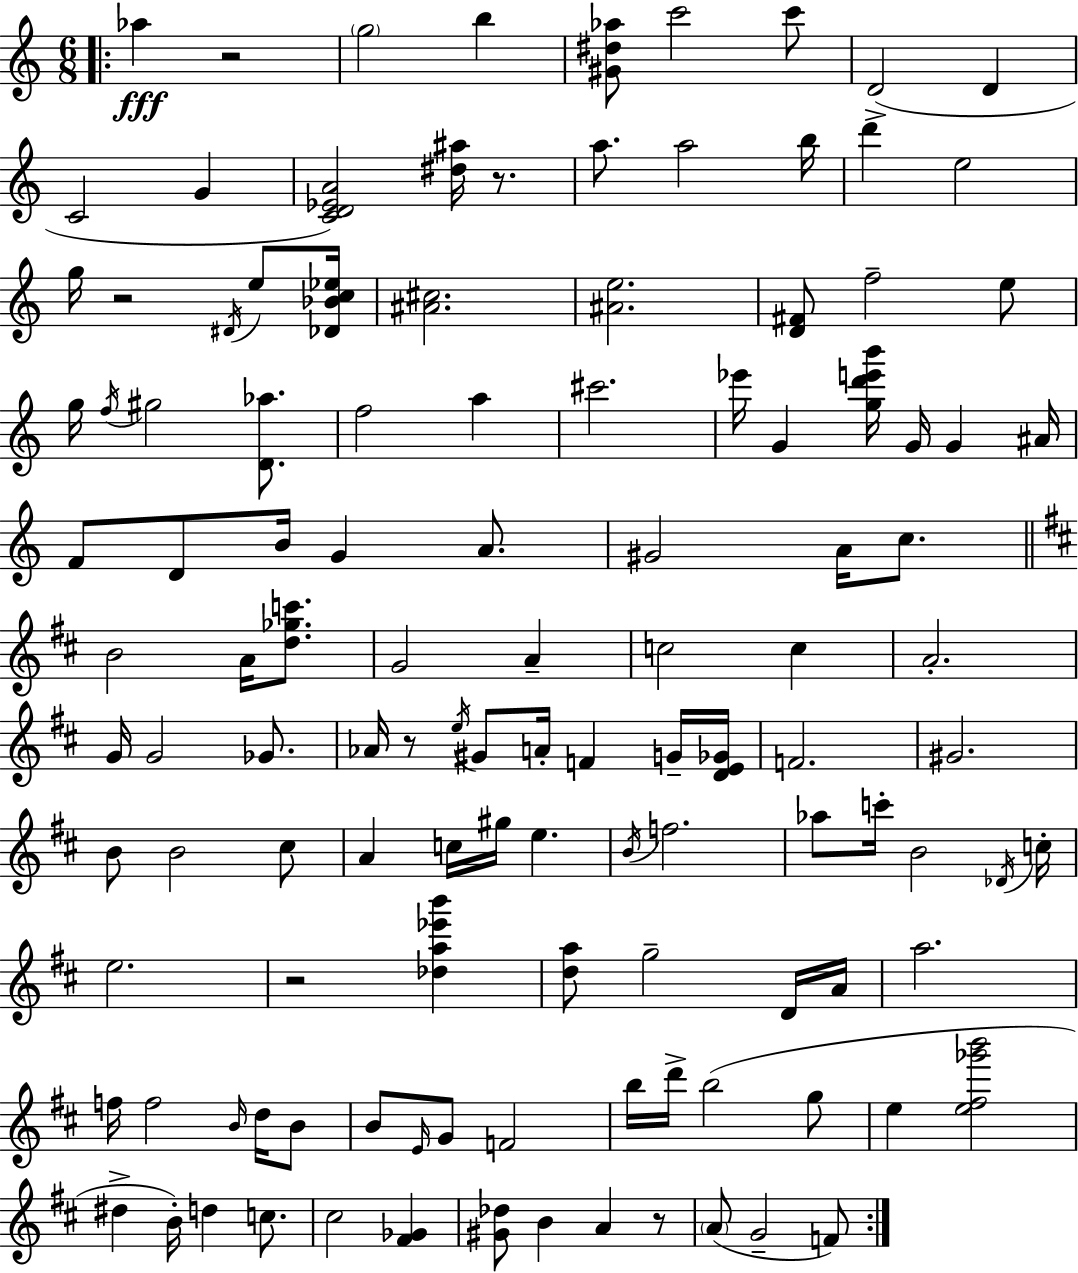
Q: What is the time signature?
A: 6/8